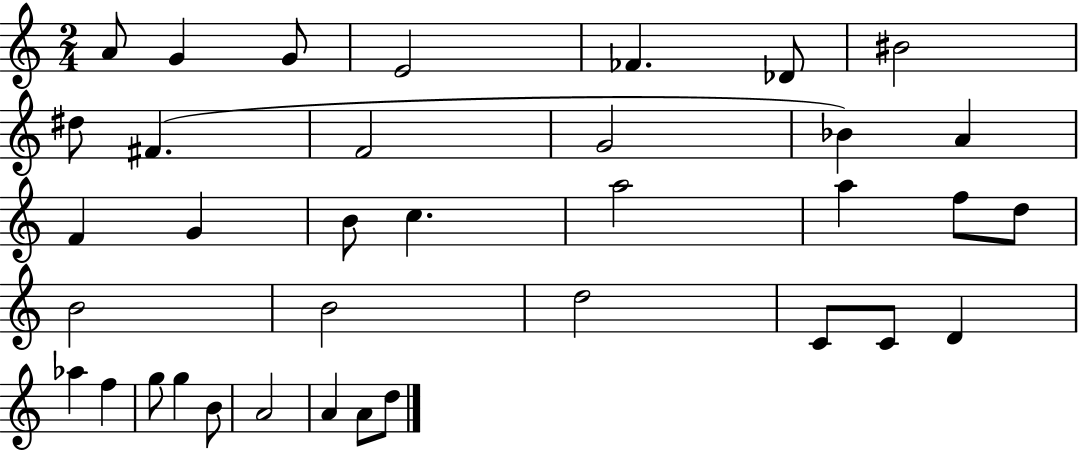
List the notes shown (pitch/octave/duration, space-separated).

A4/e G4/q G4/e E4/h Fb4/q. Db4/e B#4/h D#5/e F#4/q. F4/h G4/h Bb4/q A4/q F4/q G4/q B4/e C5/q. A5/h A5/q F5/e D5/e B4/h B4/h D5/h C4/e C4/e D4/q Ab5/q F5/q G5/e G5/q B4/e A4/h A4/q A4/e D5/e